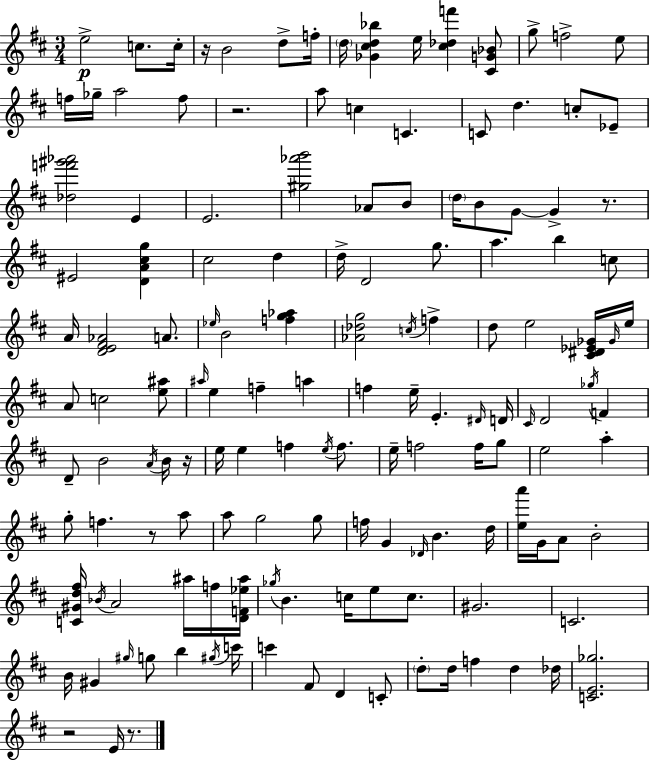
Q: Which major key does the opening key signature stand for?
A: D major